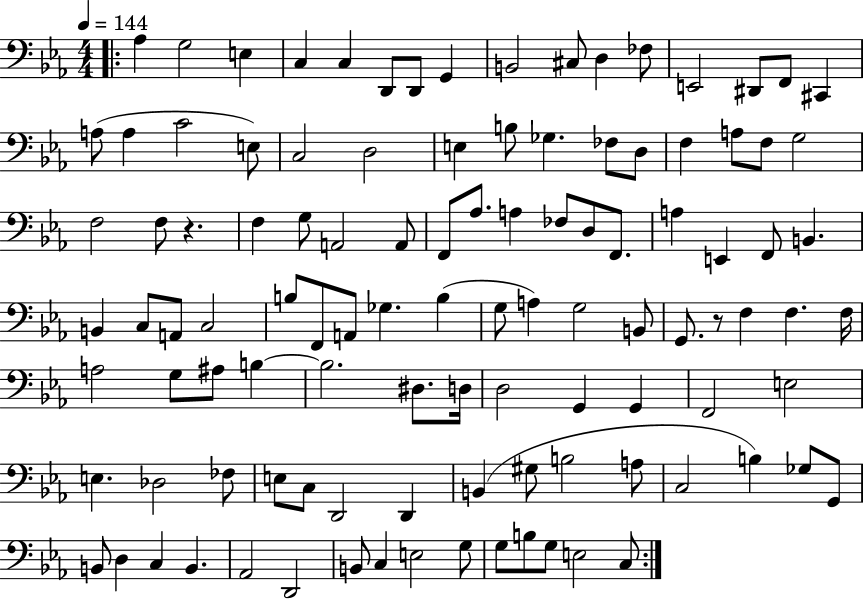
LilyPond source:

{
  \clef bass
  \numericTimeSignature
  \time 4/4
  \key ees \major
  \tempo 4 = 144
  \repeat volta 2 { \bar ".|:" aes4 g2 e4 | c4 c4 d,8 d,8 g,4 | b,2 cis8 d4 fes8 | e,2 dis,8 f,8 cis,4 | \break a8( a4 c'2 e8) | c2 d2 | e4 b8 ges4. fes8 d8 | f4 a8 f8 g2 | \break f2 f8 r4. | f4 g8 a,2 a,8 | f,8 aes8. a4 fes8 d8 f,8. | a4 e,4 f,8 b,4. | \break b,4 c8 a,8 c2 | b8 f,8 a,8 ges4. b4( | g8 a4) g2 b,8 | g,8. r8 f4 f4. f16 | \break a2 g8 ais8 b4~ | b2. dis8. d16 | d2 g,4 g,4 | f,2 e2 | \break e4. des2 fes8 | e8 c8 d,2 d,4 | b,4( gis8 b2 a8 | c2 b4) ges8 g,8 | \break b,8 d4 c4 b,4. | aes,2 d,2 | b,8 c4 e2 g8 | g8 b8 g8 e2 c8 | \break }
}